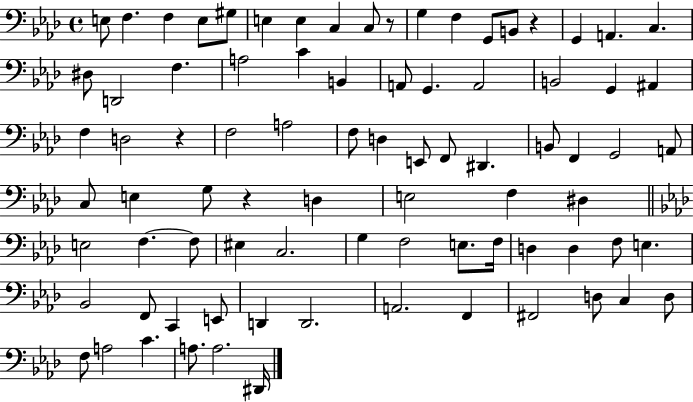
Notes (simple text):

E3/e F3/q. F3/q E3/e G#3/e E3/q E3/q C3/q C3/e R/e G3/q F3/q G2/e B2/e R/q G2/q A2/q. C3/q. D#3/e D2/h F3/q. A3/h C4/q B2/q A2/e G2/q. A2/h B2/h G2/q A#2/q F3/q D3/h R/q F3/h A3/h F3/e D3/q E2/e F2/e D#2/q. B2/e F2/q G2/h A2/e C3/e E3/q G3/e R/q D3/q E3/h F3/q D#3/q E3/h F3/q. F3/e E#3/q C3/h. G3/q F3/h E3/e. F3/s D3/q D3/q F3/e E3/q. Bb2/h F2/e C2/q E2/e D2/q D2/h. A2/h. F2/q F#2/h D3/e C3/q D3/e F3/e A3/h C4/q. A3/e. A3/h. D#2/s